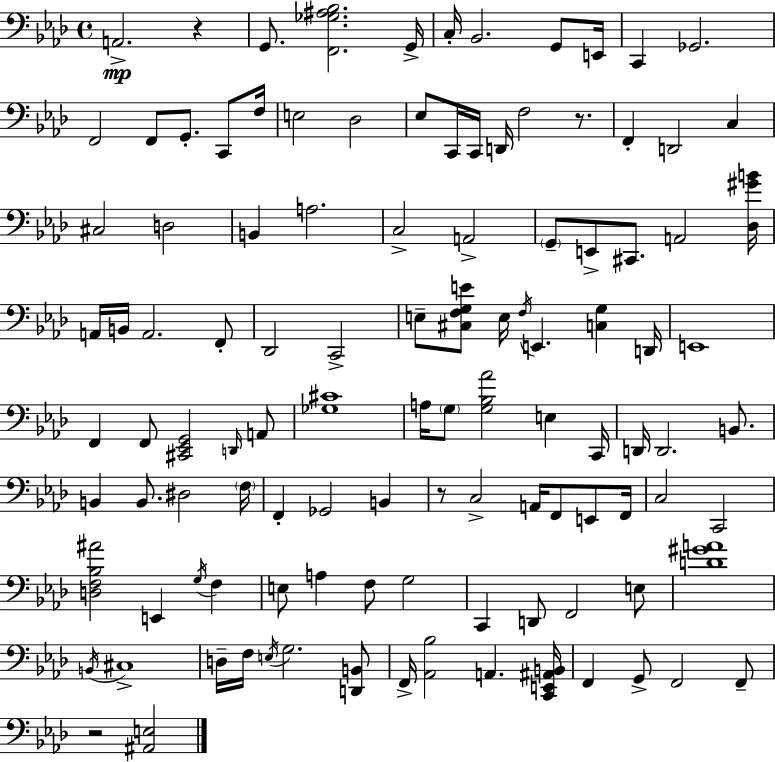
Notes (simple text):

A2/h. R/q G2/e. [F2,Gb3,A#3,Bb3]/h. G2/s C3/s Bb2/h. G2/e E2/s C2/q Gb2/h. F2/h F2/e G2/e. C2/e F3/s E3/h Db3/h Eb3/e C2/s C2/s D2/s F3/h R/e. F2/q D2/h C3/q C#3/h D3/h B2/q A3/h. C3/h A2/h G2/e E2/e C#2/e. A2/h [Db3,G#4,B4]/s A2/s B2/s A2/h. F2/e Db2/h C2/h E3/e [C#3,F3,G3,E4]/e E3/s {F3/s} E2/q. [C3,G3]/q D2/s E2/w F2/q F2/e [C#2,Eb2,G2]/h {D2/s} A2/e [Gb3,C#4]/w A3/s G3/e [G3,Bb3,Ab4]/h E3/q C2/s D2/s D2/h. B2/e. B2/q B2/e. D#3/h F3/s F2/q Gb2/h B2/q R/e C3/h A2/s F2/e E2/e F2/s C3/h C2/h [D3,F3,Bb3,A#4]/h E2/q {G3/s} F3/q E3/e A3/q F3/e G3/h C2/q D2/e F2/h E3/e [D4,G#4,A4]/w {B2/s} C#3/w D3/s F3/s {E3/s} G3/h. [D2,B2]/e F2/s [Ab2,Bb3]/h A2/q. [C2,E2,A#2,B2]/s F2/q G2/e F2/h F2/e R/h [A#2,E3]/h